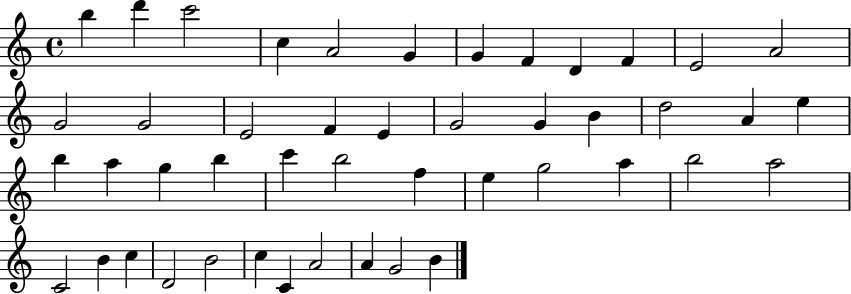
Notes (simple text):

B5/q D6/q C6/h C5/q A4/h G4/q G4/q F4/q D4/q F4/q E4/h A4/h G4/h G4/h E4/h F4/q E4/q G4/h G4/q B4/q D5/h A4/q E5/q B5/q A5/q G5/q B5/q C6/q B5/h F5/q E5/q G5/h A5/q B5/h A5/h C4/h B4/q C5/q D4/h B4/h C5/q C4/q A4/h A4/q G4/h B4/q